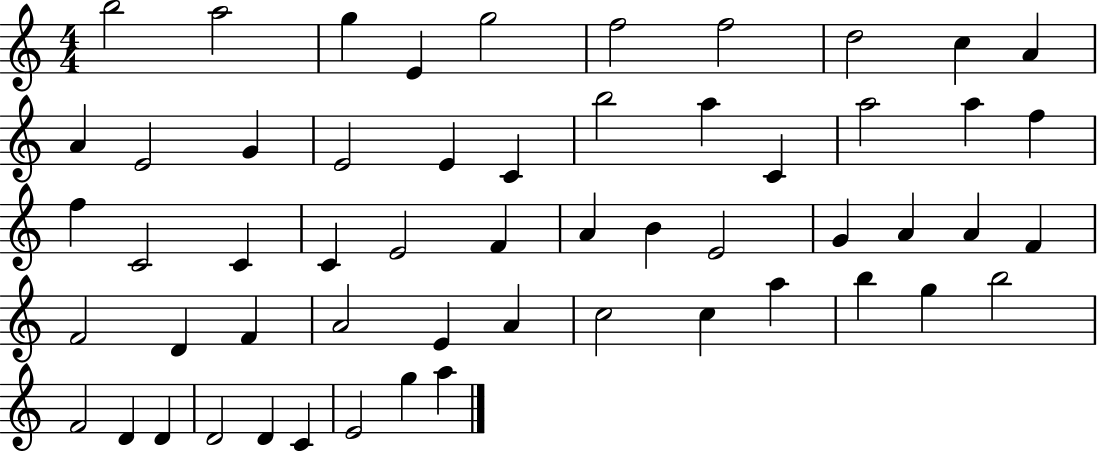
{
  \clef treble
  \numericTimeSignature
  \time 4/4
  \key c \major
  b''2 a''2 | g''4 e'4 g''2 | f''2 f''2 | d''2 c''4 a'4 | \break a'4 e'2 g'4 | e'2 e'4 c'4 | b''2 a''4 c'4 | a''2 a''4 f''4 | \break f''4 c'2 c'4 | c'4 e'2 f'4 | a'4 b'4 e'2 | g'4 a'4 a'4 f'4 | \break f'2 d'4 f'4 | a'2 e'4 a'4 | c''2 c''4 a''4 | b''4 g''4 b''2 | \break f'2 d'4 d'4 | d'2 d'4 c'4 | e'2 g''4 a''4 | \bar "|."
}